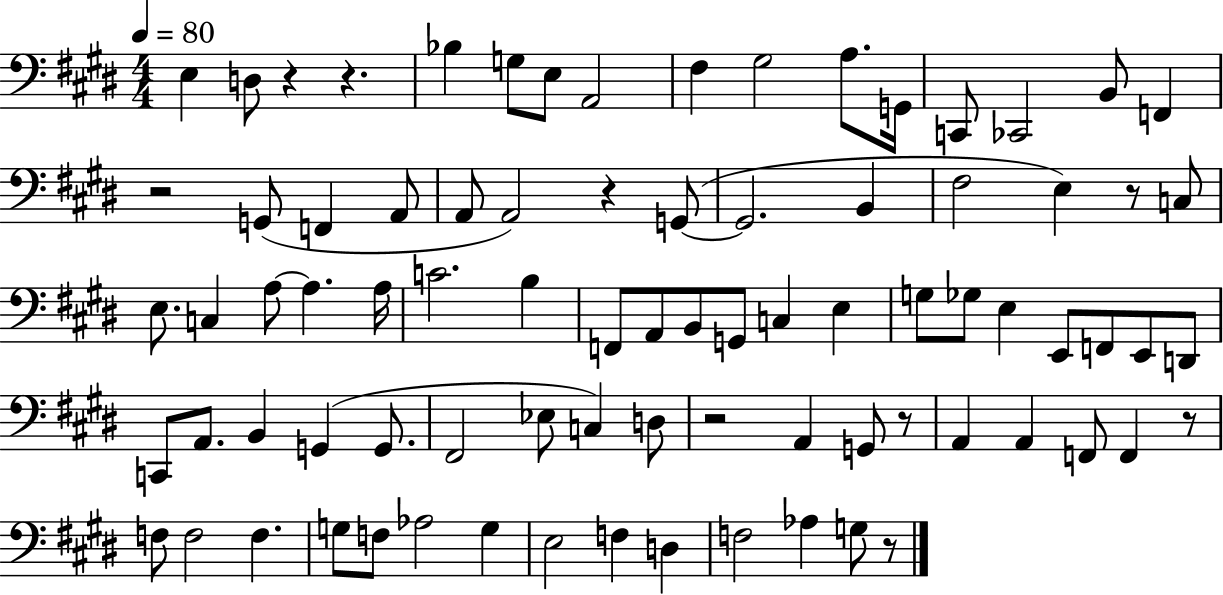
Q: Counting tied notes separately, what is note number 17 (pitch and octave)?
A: A2